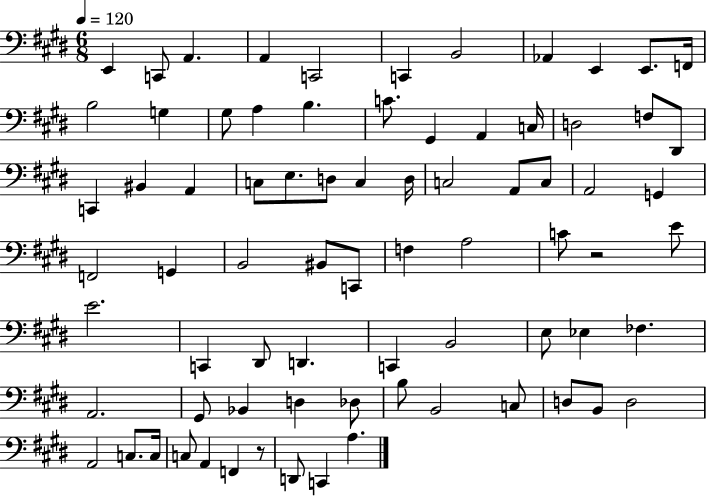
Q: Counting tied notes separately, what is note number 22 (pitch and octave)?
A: F3